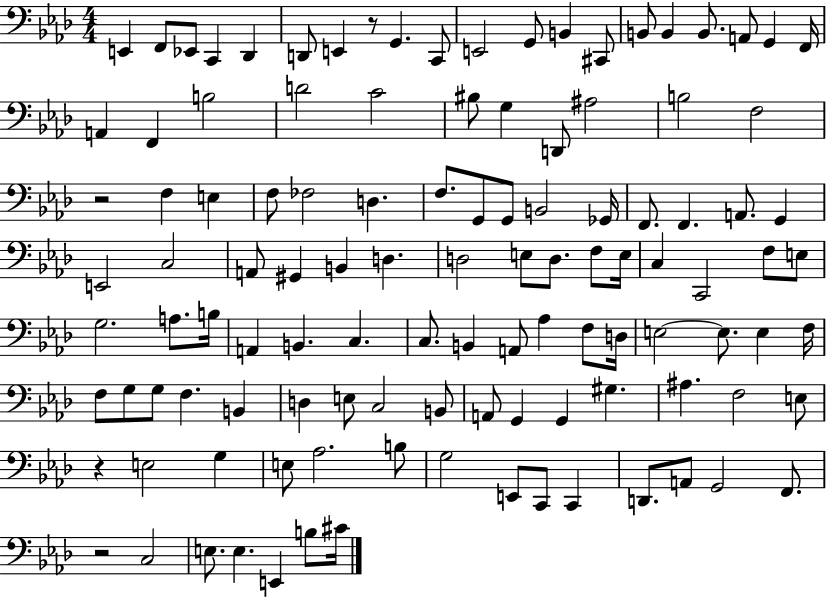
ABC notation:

X:1
T:
M:4/4
L:1/8
K:Ab clef=bass
=E,,2 F,, _E,, C,,2 D,,2 | =D,, =E,,2 z G,,3 C,, | =E,,4 G,, =B,,2 ^C,, | =B,, =B,,2 =B,,3/2 =A,, G,,2 F,,/2 |
=A,,2 F,,2 =B,4 | =D4 C4 | ^B, G,2 =D,, ^A,4 | =B,4 F,4 |
z4 F,2 =E,2 | F, _F,4 =D,3 | F,3/2 G,, G,, =B,,4 _G,,/2 | F,,3/2 F,,3 =A,,3/2 G,,2 |
=E,,4 C,4 | =A,, ^G,,2 =B,,2 =D,3 | =D,4 =E, =D,3/2 F, =E,/2 | C,2 C,,4 F, =E, |
G,6 =A,3/2 =B,/2 | =A,,2 =B,,3 C,3 | C,3/2 =B,,2 =A,, _A,2 F, =D,/2 | =E,4- =E,3/2 =E,2 F,/2 |
F, G, G, F,3 =B,,2 | =D,2 =E, C,4 =B,, | =A,, G,,2 G,,2 ^G,3 | ^A,3 F,4 =E, |
z2 =E,4 G,2 | =E, A,6 =B, | G,4 =E,, C,, C,,2 | =D,,3/2 =A,, G,,4 F,,3/2 |
z4 C,4 | =E,3/2 =E,3 =E,,2 =B, ^C/2 |]